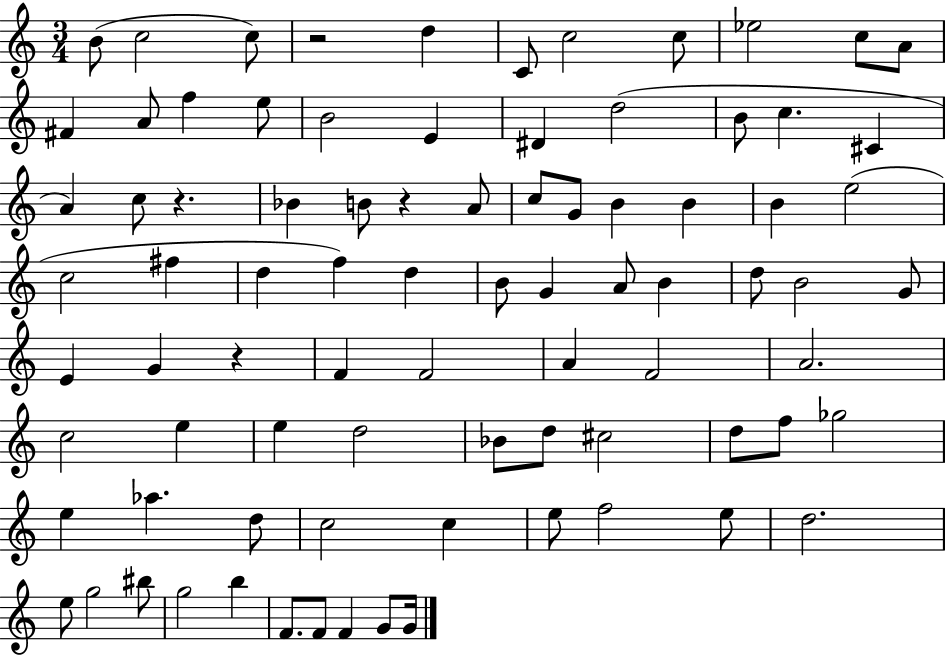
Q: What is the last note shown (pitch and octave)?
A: G4